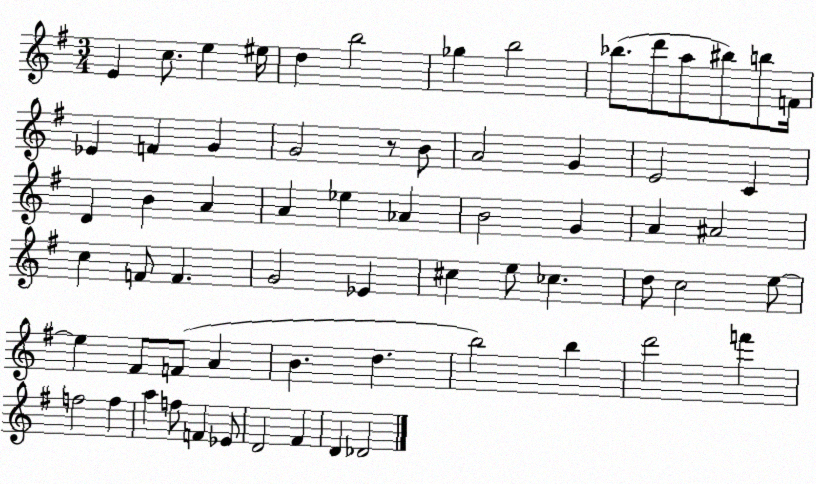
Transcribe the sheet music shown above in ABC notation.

X:1
T:
M:3/4
L:1/8
K:G
E2 c3/2 e2 ^e/2 | d2 b4 | _g2 b4 | (_b3/2 d' a ^b) =b =F/2 |
_E2 =F2 G2 | G4 z B | A4 G2 | E4 C2 |
D2 B2 A2 | A2 _e2 _A2 | B4 G2 | A2 ^A4 |
c2 =F =F3 | G4 _E2 | ^c2 e _c3 | d c4 e- |
e2 F (=F A2 | B3 d3 | b4) b2 | d'4 =f'2 |
=f4 =f2 | a2 =f =F2 _E | D4 F2 | D2 _D4 |]